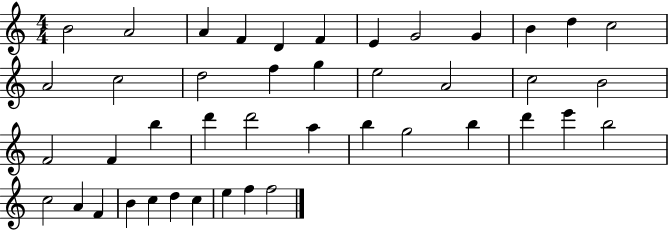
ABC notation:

X:1
T:
M:4/4
L:1/8
K:C
B4 A4 | A2 F2 D2 F2 | E2 G4 G2 | B2 d2 c4 |
A4 c4 | d4 f2 g2 | e4 A4 | c4 B4 |
F4 F2 b2 | d'2 d'4 a2 | b2 g4 b2 | d'2 e'2 b4 |
c4 A2 F2 | B2 c2 d2 c2 | e2 f2 f4 |]